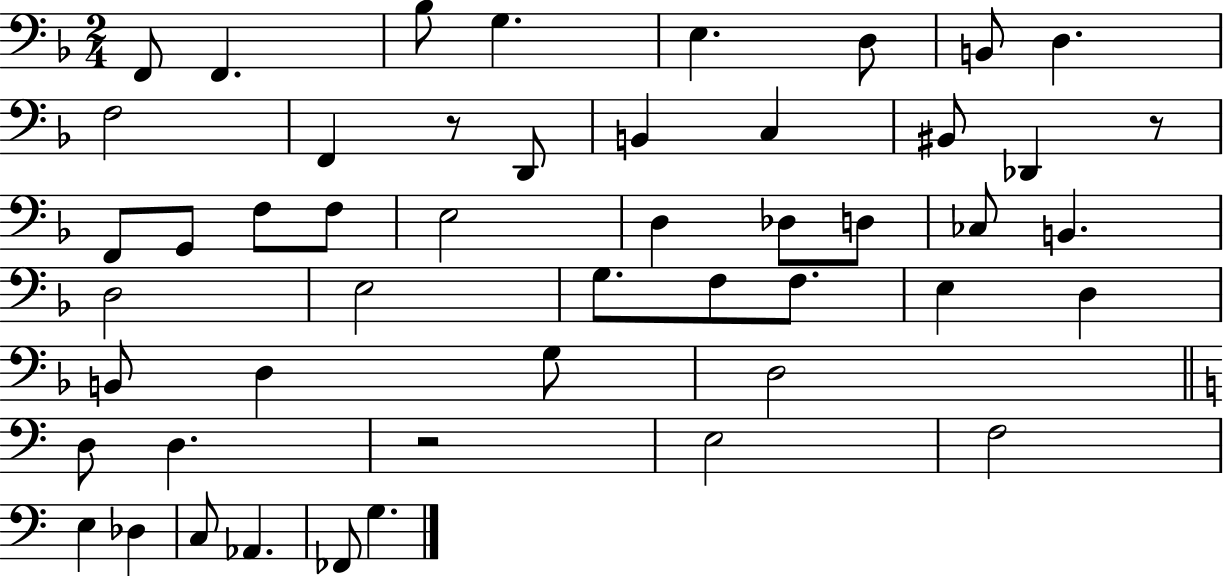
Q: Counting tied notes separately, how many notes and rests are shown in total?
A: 49